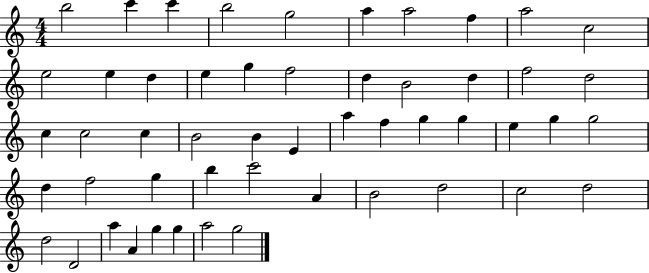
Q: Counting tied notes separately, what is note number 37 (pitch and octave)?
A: G5